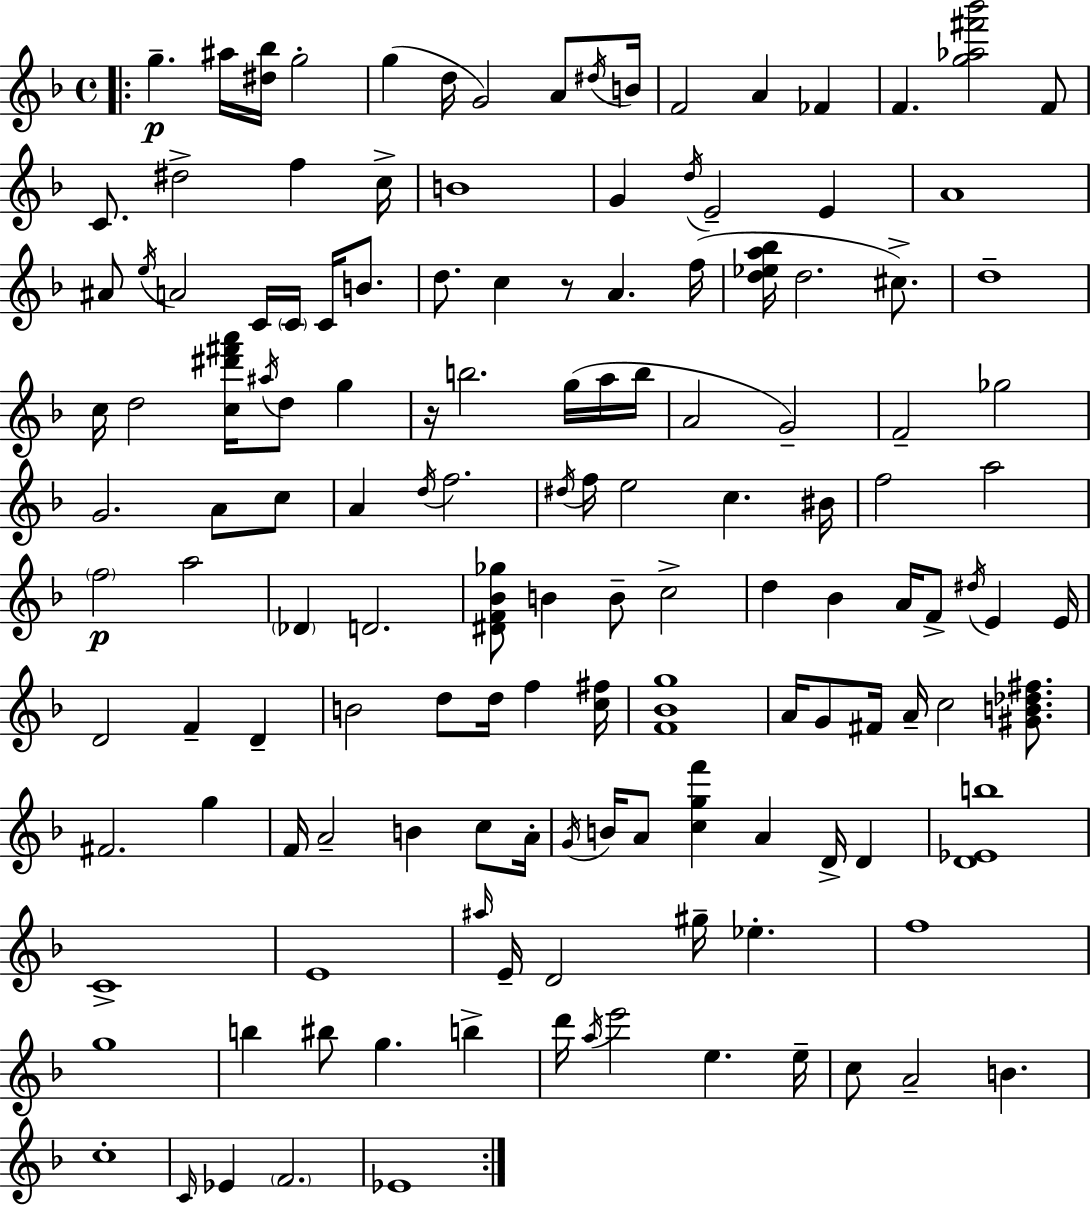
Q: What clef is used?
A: treble